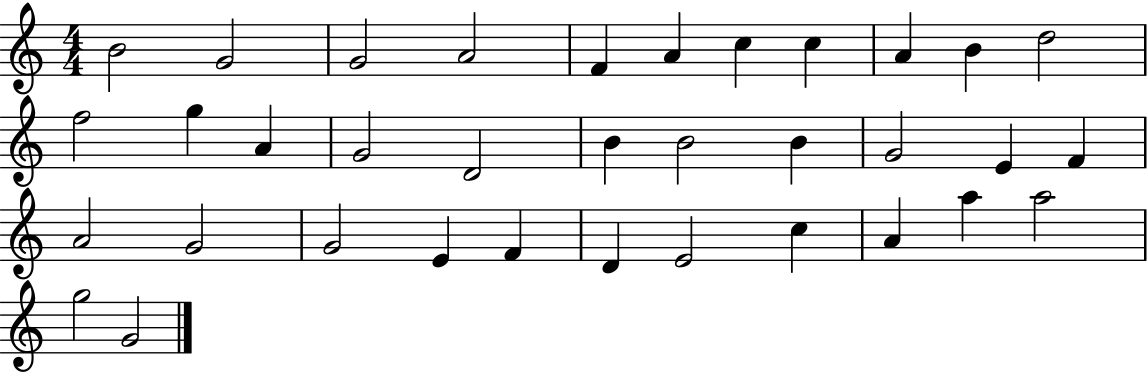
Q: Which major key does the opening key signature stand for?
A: C major